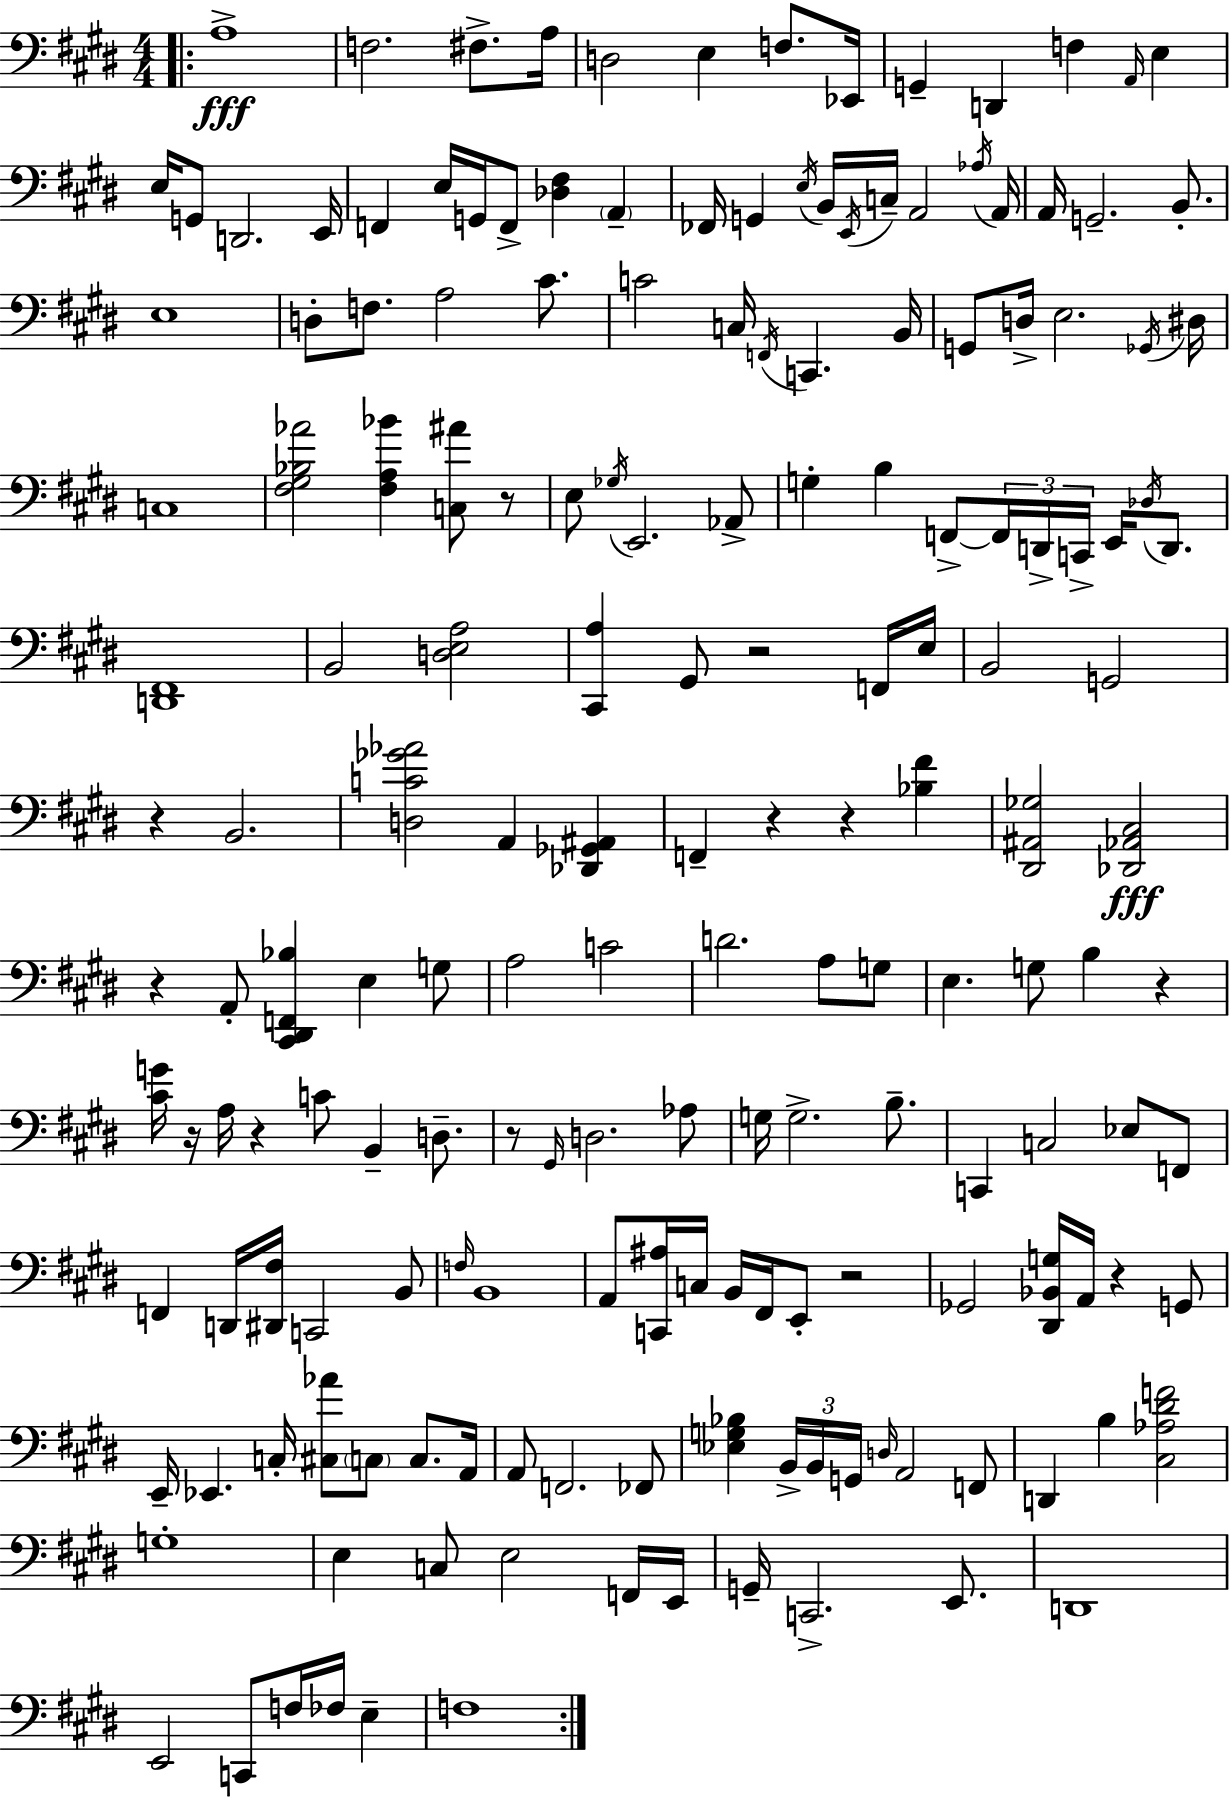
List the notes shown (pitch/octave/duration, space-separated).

A3/w F3/h. F#3/e. A3/s D3/h E3/q F3/e. Eb2/s G2/q D2/q F3/q {A2/s} E3/q E3/s G2/e D2/h. E2/s F2/q E3/s G2/s F2/e [Db3,F#3]/q A2/q Fb2/s G2/q {E3/s} B2/s {E2/s} C3/s A2/h {Ab3/s} A2/s A2/s G2/h. B2/e. E3/w D3/e F3/e. A3/h C#4/e. C4/h C3/s {F2/s} C2/q. B2/s G2/e D3/s E3/h. {Gb2/s} D#3/s C3/w [F#3,G#3,Bb3,Ab4]/h [F#3,A3,Bb4]/q [C3,A#4]/e R/e E3/e {Gb3/s} E2/h. Ab2/e G3/q B3/q F2/e 3(F2/s D2/s C2/s) E2/s {Db3/s} D2/e. [D2,F#2]/w B2/h [D3,E3,A3]/h [C#2,A3]/q G#2/e R/h F2/s E3/s B2/h G2/h R/q B2/h. [D3,C4,Gb4,Ab4]/h A2/q [Db2,Gb2,A#2]/q F2/q R/q R/q [Bb3,F#4]/q [D#2,A#2,Gb3]/h [Db2,Ab2,C#3]/h R/q A2/e [C#2,D#2,F2,Bb3]/q E3/q G3/e A3/h C4/h D4/h. A3/e G3/e E3/q. G3/e B3/q R/q [C#4,G4]/s R/s A3/s R/q C4/e B2/q D3/e. R/e {G#2/s} D3/h. Ab3/e G3/s G3/h. B3/e. C2/q C3/h Eb3/e F2/e F2/q D2/s [D#2,F#3]/s C2/h B2/e {F3/s} B2/w A2/e [C2,A#3]/s C3/s B2/s F#2/s E2/e R/h Gb2/h [D#2,Bb2,G3]/s A2/s R/q G2/e E2/s Eb2/q. C3/s [C#3,Ab4]/e C3/e C3/e. A2/s A2/e F2/h. Fb2/e [Eb3,G3,Bb3]/q 3(B2/s B2/s G2/s) {D3/s} A2/h F2/e D2/q B3/q [C#3,Ab3,D#4,F4]/h G3/w E3/q C3/e E3/h F2/s E2/s G2/s C2/h. E2/e. D2/w E2/h C2/e F3/s Fb3/s E3/q F3/w